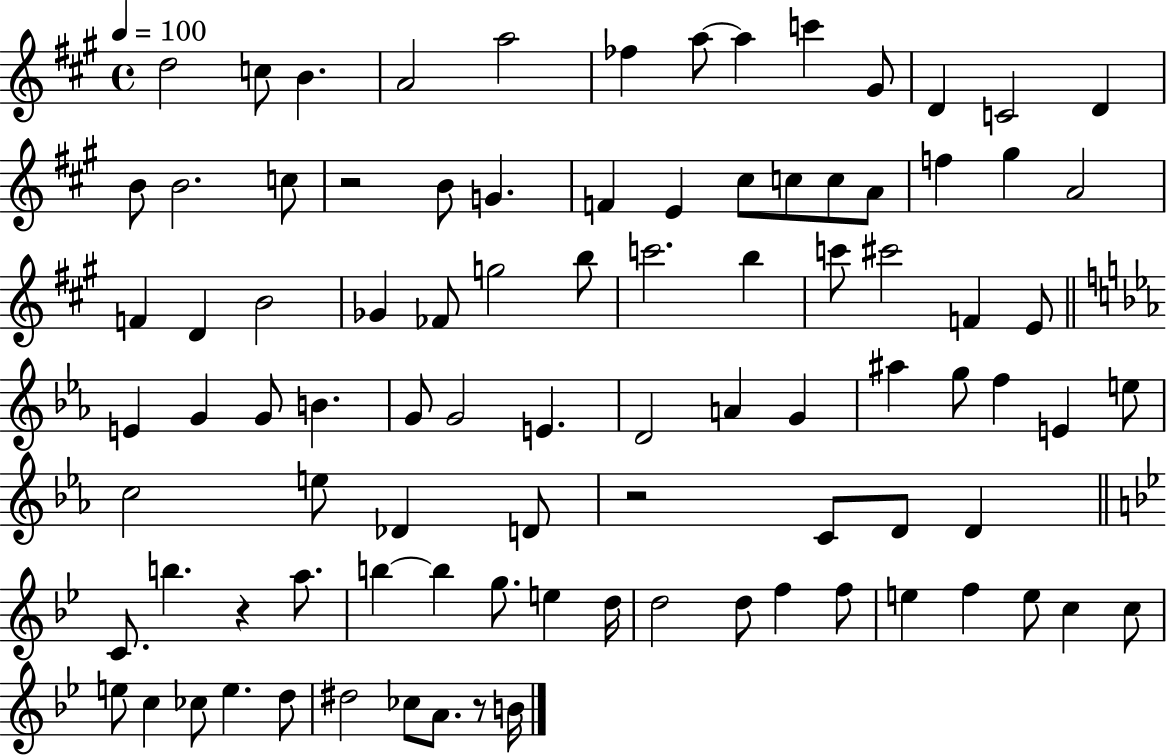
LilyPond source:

{
  \clef treble
  \time 4/4
  \defaultTimeSignature
  \key a \major
  \tempo 4 = 100
  d''2 c''8 b'4. | a'2 a''2 | fes''4 a''8~ a''4 c'''4 gis'8 | d'4 c'2 d'4 | \break b'8 b'2. c''8 | r2 b'8 g'4. | f'4 e'4 cis''8 c''8 c''8 a'8 | f''4 gis''4 a'2 | \break f'4 d'4 b'2 | ges'4 fes'8 g''2 b''8 | c'''2. b''4 | c'''8 cis'''2 f'4 e'8 | \break \bar "||" \break \key ees \major e'4 g'4 g'8 b'4. | g'8 g'2 e'4. | d'2 a'4 g'4 | ais''4 g''8 f''4 e'4 e''8 | \break c''2 e''8 des'4 d'8 | r2 c'8 d'8 d'4 | \bar "||" \break \key g \minor c'8. b''4. r4 a''8. | b''4~ b''4 g''8. e''4 d''16 | d''2 d''8 f''4 f''8 | e''4 f''4 e''8 c''4 c''8 | \break e''8 c''4 ces''8 e''4. d''8 | dis''2 ces''8 a'8. r8 b'16 | \bar "|."
}